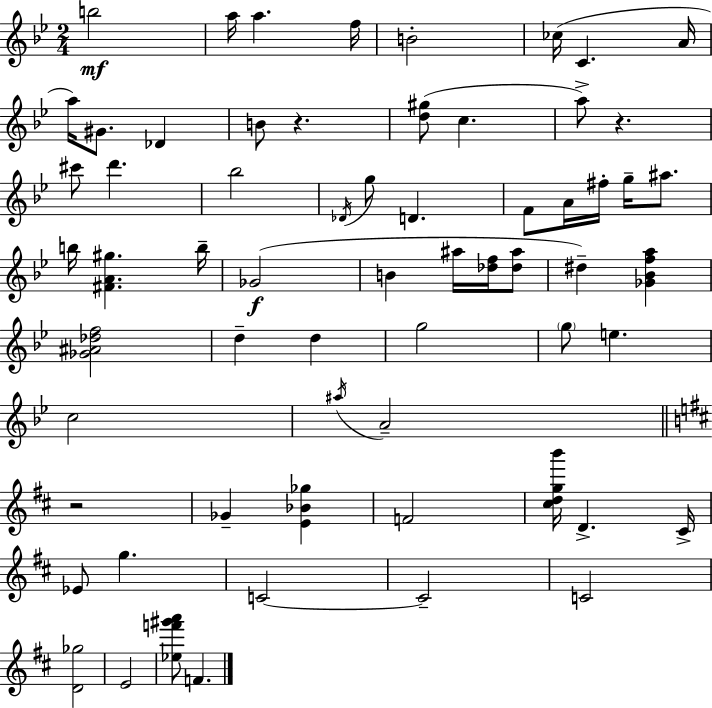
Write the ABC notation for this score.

X:1
T:
M:2/4
L:1/8
K:Gm
!mf!=b4 | a/2 a3 f/2 | .=B4 | (_c/2 =C3 A/2 |
a/2) ^G3/2 _D2 | =B z3 | ([d^g] c3 | !accent!a) z3 |
^c' d'3 | b4 | {/_D/2} g =D3 | F A/2 .^f/2 !tenuto!g/2 ^a3/2 |
=b/2 [^FA^g]3 !tenuto!=b/2 | (!f!_G4 | =B2 ^a/2 [_df]/2 [_d^a] | !tenuto!^d2) [_GBfa]2 |
[_G^A_df]4 | !tenuto!d2 d2 | g4 | g =e3 |
c4 | {/^a/2} !tenuto!=A4 ||
K:D
z4 | !tenuto!_G2 [E_B_g]2 | =F4 | [cdgb']/2 !accent!D3 !accent!C/2 |
_E g3 | =C4- | !tenuto!=C4 | =C4 |
[D_g]4 | E4 | [_e=f'^g'a'] =F3 |]